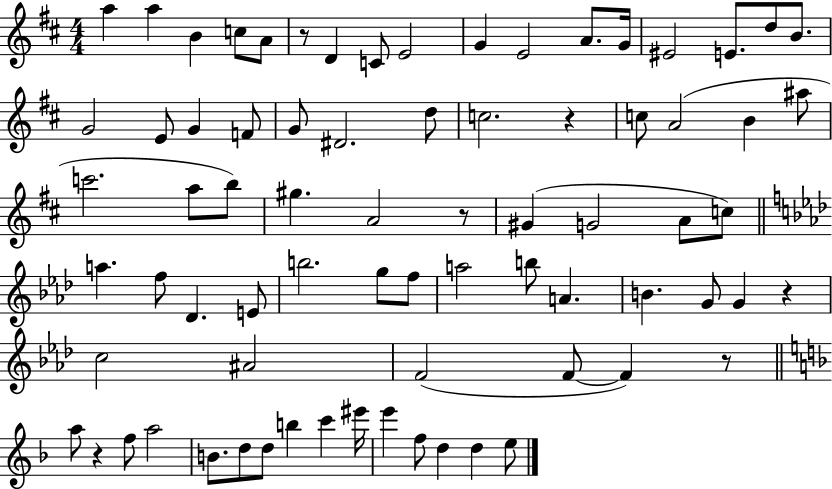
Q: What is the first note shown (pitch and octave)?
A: A5